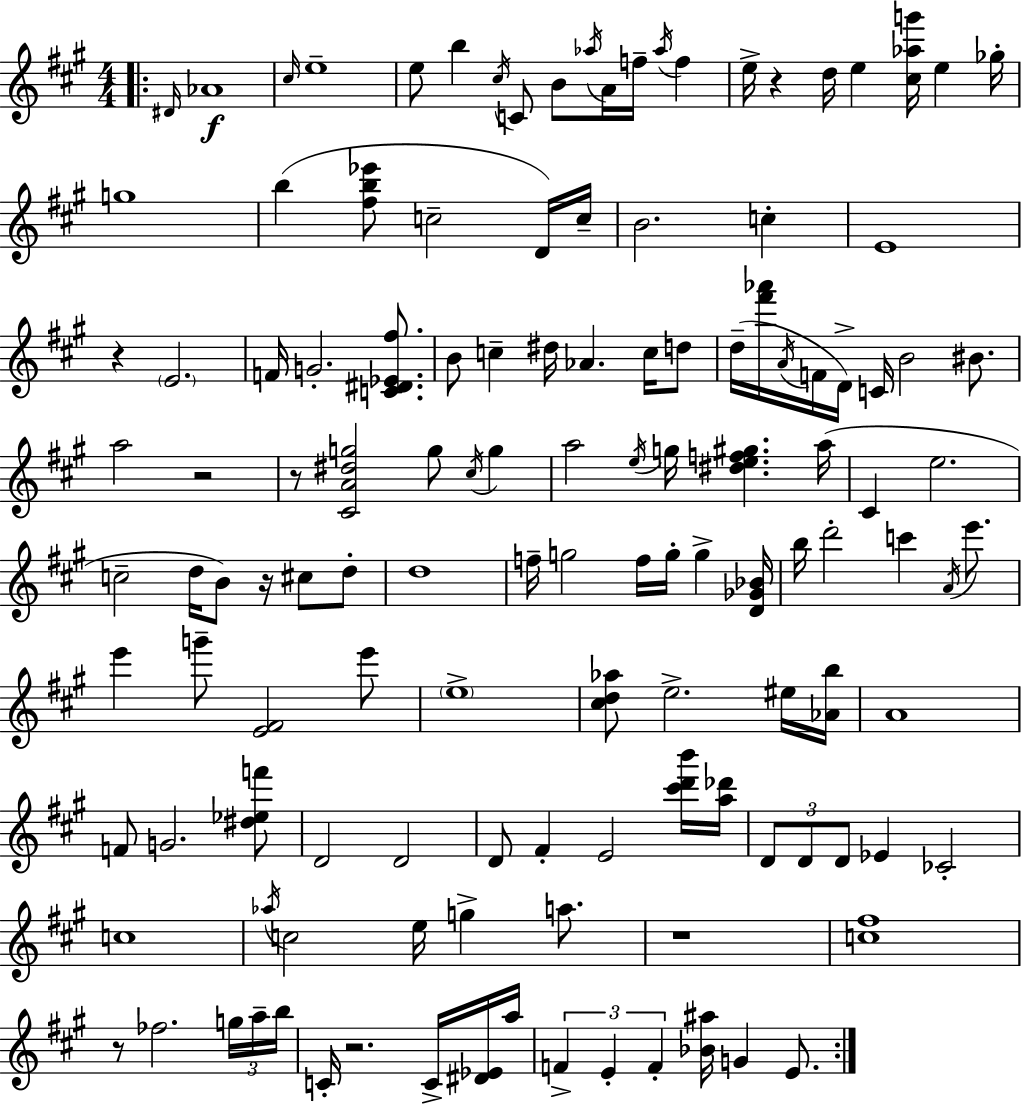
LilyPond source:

{
  \clef treble
  \numericTimeSignature
  \time 4/4
  \key a \major
  \repeat volta 2 { \bar ".|:" \grace { dis'16 }\f aes'1 | \grace { cis''16 } e''1-- | e''8 b''4 \acciaccatura { cis''16 } c'8 b'8 \acciaccatura { aes''16 } a'16 f''16-- \acciaccatura { aes''16 } f''4 | e''16-> r4 d''16 e''4 <cis'' aes'' g'''>16 e''4 ges''16-. | \break g''1 | b''4( <fis'' b'' ees'''>8 c''2-- d'16) c''16-- | b'2. c''4-. | e'1 | \break r4 \parenthesize e'2. | f'16 g'2.-. <c' dis' ees' fis''>8. | b'8 c''4-- dis''16 aes'4. c''16 d''8 | d''16--( <fis''' aes'''>16 \acciaccatura { a'16 } f'16 d'16->) c'16 b'2 bis'8. | \break a''2 r2 | r8 <cis' a' dis'' g''>2 g''8 \acciaccatura { cis''16 } g''4 | a''2 \acciaccatura { e''16 } g''16 <dis'' e'' f'' gis''>4. a''16( | cis'4 e''2. | \break c''2-- d''16 b'8) r16 cis''8 d''8-. | d''1 | f''16-- g''2 f''16 g''16-. g''4-> <d' ges' bes'>16 | b''16 d'''2-. c'''4 \acciaccatura { a'16 } e'''8. | \break e'''4 g'''8-- <e' fis'>2 e'''8 | \parenthesize e''1-> | <cis'' d'' aes''>8 e''2.-> eis''16 <aes' b''>16 | a'1 | \break f'8 g'2. <dis'' ees'' f'''>8 | d'2 d'2 | d'8 fis'4-. e'2 <cis''' d''' b'''>16 <a'' des'''>16 | \tuplet 3/2 { d'8 d'8 d'8 } ees'4 ces'2-. | \break c''1 | \acciaccatura { aes''16 } c''2 e''16 g''4-> a''8. | r1 | <c'' fis''>1 | \break r8 fes''2. \tuplet 3/2 { g''16 a''16-- b''16 } | c'16-. r2. c'16-> <dis' ees'>16 a''16 | \tuplet 3/2 { f'4-> e'4-. f'4-. } <bes' ais''>16 g'4 e'8. | }
}